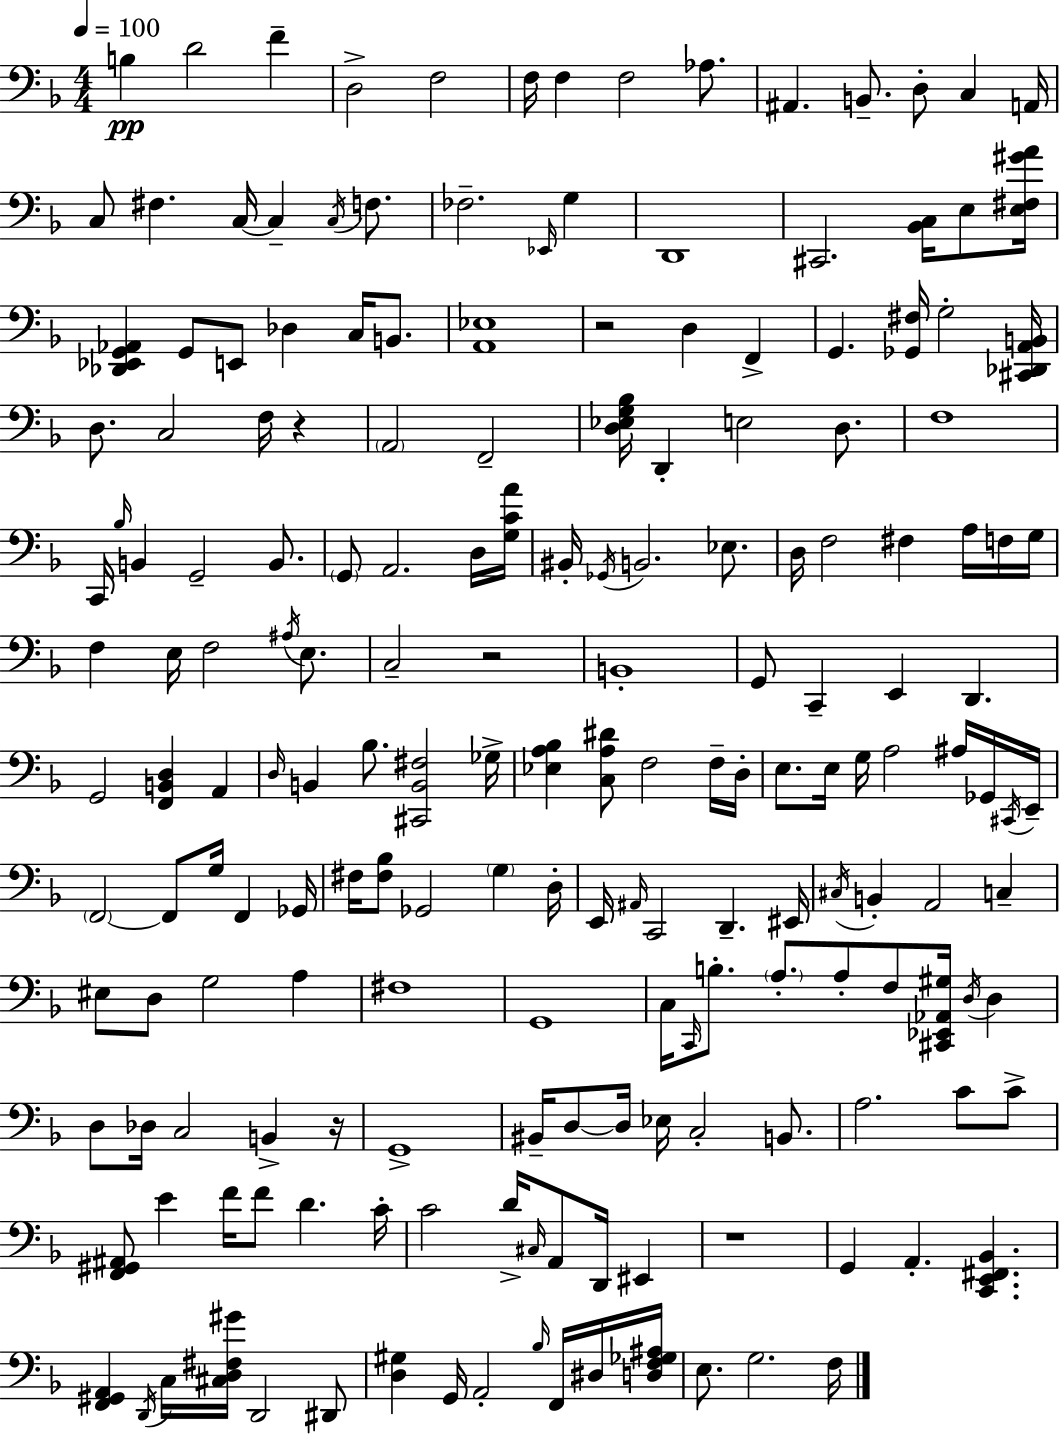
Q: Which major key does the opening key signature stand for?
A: F major